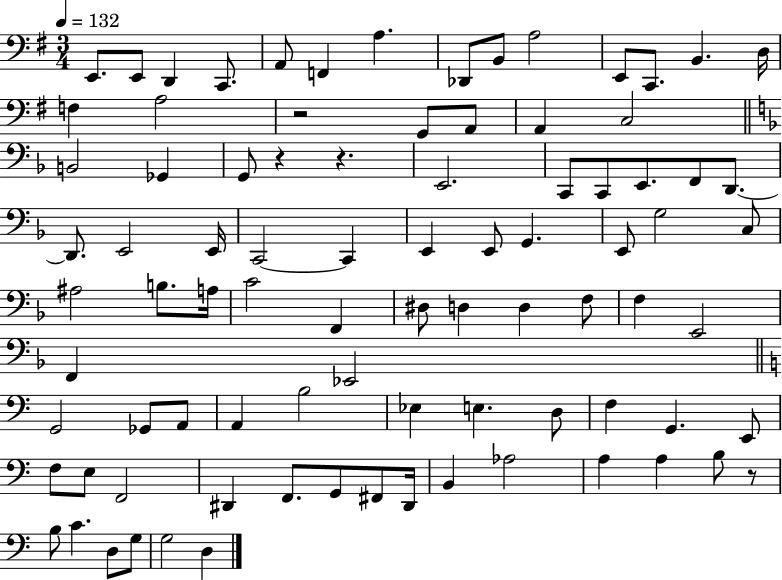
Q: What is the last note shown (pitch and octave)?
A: D3